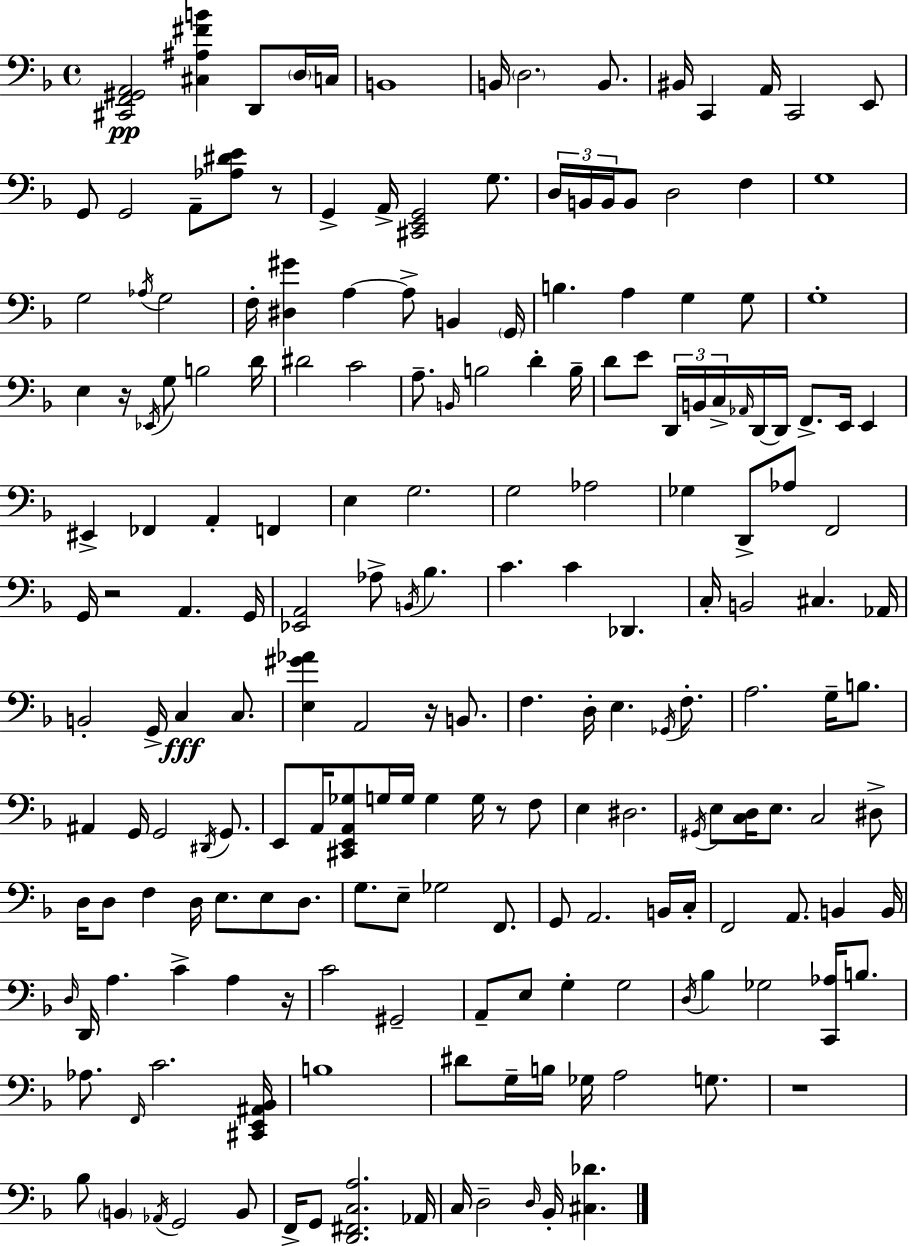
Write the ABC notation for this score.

X:1
T:
M:C
L:1/8
K:F clef=bass
!pp![^C,,F,,^G,,A,,]4 [^C,^A,^F=B]2 D,, D,/2 =C,/2 | =B,,8 | =B,,/2 D,6 =B,,3/2 | ^B,,/2 C,,2 A,,/2 C,,4 E,, |
G,, G,,4 !tenuto!A,, [_A,^DE] z | !accent!G,,2 !accent!A,,/2 [^C,,E,,G,,]4 G,3/2 | (3D,/2 =B,,/2 =B,,/2 =B,, D,4 F,2 | G,8 |
G,4 {/_A,/2} G,4 | .F,/2 [^D,^G]2 A,2- !accent!A, =B,,2 =G,,/2 | =B,3 A,2 G,2 G, | .G,8 |
E,2 z/2 {/_E,,/2} G, =B,4 D/2 | ^D4 C4 | !tenuto!A,3/2 {=B,,/2} =B,4 .D2 !tenuto!=B,/2 | D E (3D,,/2 =B,,/2 !accent!C,/2 {_A,,/2} D,,/2- D,,/2 !accent!F,,3/2 E,,/2 E,,2 |
!accent!^E,,2 _F,,2 .A,,2 =F,,2 | E,2 G,6 | G,4 _A,4 | _G,2 !accent!D,, _A, F,,4 |
G,,/2 z4 A,,3 G,,/2 | [_E,,A,,]4 !accent!_A, {/=B,,/2} _B,3 | C3 C2 _D,,3 | .C,/2 =B,,4 ^C,3 _A,,/2 |
.=B,,4 !accent!G,,/2 !fff!C,2 C,3/2 | [E,^G_A]2 =A,,4 z/2 =B,,3/2 | F,3 .D,/2 E,3 {/_G,,/2} .F,3/2 | A,6 !tenuto!G,/2 =B,3/2 |
^A,,2 G,,/2 G,,4 {/^D,,/2} G,,3/2 | E,, A,,/2 [^C,,E,,A,,_G,] =G,/2 =G,/2 =G,2 =G,/2 z F, | E,2 ^D,6 | {/^G,,/2} E, [C,D,]/2 E,3/2 C,4 !accent!^D, |
D,/2 D, F,2 D,/2 E,3/2 E, D,3/2 | G,3/2 !tenuto!E, _G,4 F,,3/2 | G,, A,,6 =B,,/2 .C,/2 | F,,4 A,,3/2 =B,,2 =B,,/2 |
{D,/2} D,,/2 A,3 !accent!C2 A,2 z/2 | C4 !tenuto!^G,,4 | !tenuto!A,, E, .G,2 G,4 | {/D,/2} B,2 _G,4 [C,,_A,]/2 =B,3/2 |
_A,3/2 {F,,/2} C6 [^C,,E,,^A,,B,,]/2 | =B,8 | ^D !tenuto!G,/2 =B,/2 _G,/2 A,4 =G,3/2 | z8 |
B, =B,,2 {/_A,,/2} G,,4 =B,, | !accent!F,,/2 G,, [D,,^F,,C,A,]6 _A,,/2 | C,/2 !tenuto!D,4 {D,/2} .B,,/2 [^C,_D]3 |]